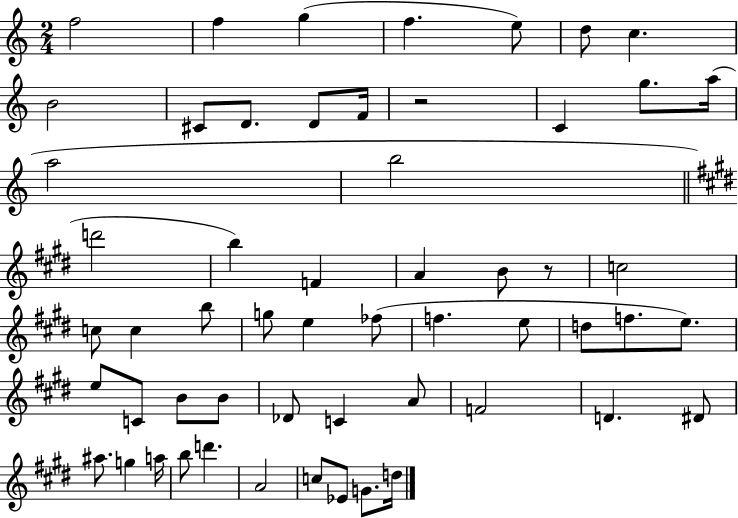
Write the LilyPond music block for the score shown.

{
  \clef treble
  \numericTimeSignature
  \time 2/4
  \key c \major
  f''2 | f''4 g''4( | f''4. e''8) | d''8 c''4. | \break b'2 | cis'8 d'8. d'8 f'16 | r2 | c'4 g''8. a''16( | \break a''2 | b''2 | \bar "||" \break \key e \major d'''2 | b''4) f'4 | a'4 b'8 r8 | c''2 | \break c''8 c''4 b''8 | g''8 e''4 fes''8( | f''4. e''8 | d''8 f''8. e''8.) | \break e''8 c'8 b'8 b'8 | des'8 c'4 a'8 | f'2 | d'4. dis'8 | \break ais''8. g''4 a''16 | b''8 d'''4. | a'2 | c''8 ees'8 g'8. d''16 | \break \bar "|."
}